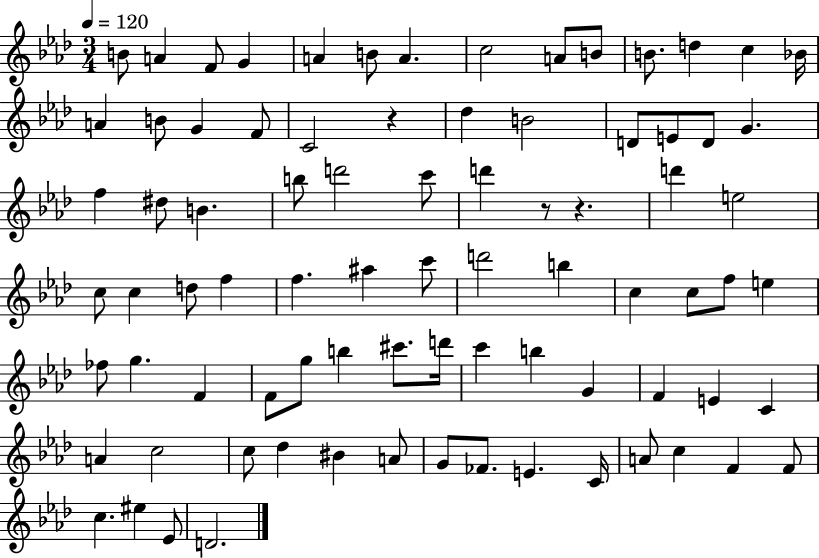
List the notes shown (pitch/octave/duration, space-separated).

B4/e A4/q F4/e G4/q A4/q B4/e A4/q. C5/h A4/e B4/e B4/e. D5/q C5/q Bb4/s A4/q B4/e G4/q F4/e C4/h R/q Db5/q B4/h D4/e E4/e D4/e G4/q. F5/q D#5/e B4/q. B5/e D6/h C6/e D6/q R/e R/q. D6/q E5/h C5/e C5/q D5/e F5/q F5/q. A#5/q C6/e D6/h B5/q C5/q C5/e F5/e E5/q Fb5/e G5/q. F4/q F4/e G5/e B5/q C#6/e. D6/s C6/q B5/q G4/q F4/q E4/q C4/q A4/q C5/h C5/e Db5/q B#4/q A4/e G4/e Fb4/e. E4/q. C4/s A4/e C5/q F4/q F4/e C5/q. E#5/q Eb4/e D4/h.